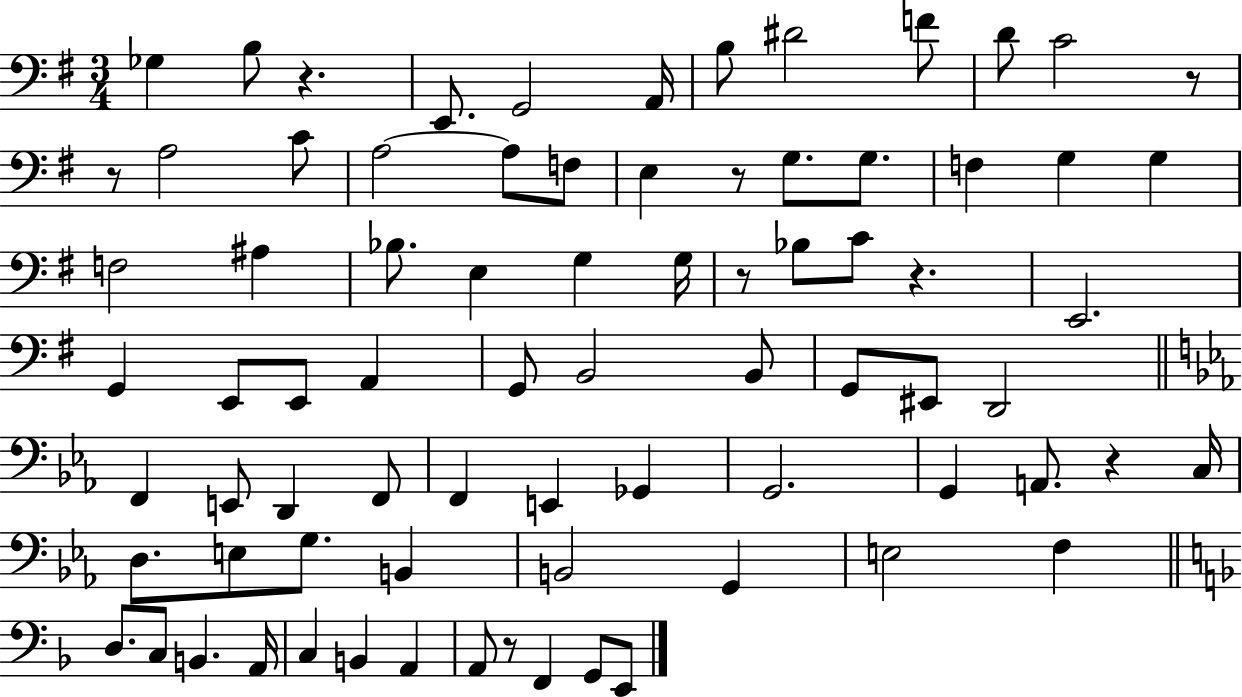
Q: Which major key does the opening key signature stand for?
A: G major